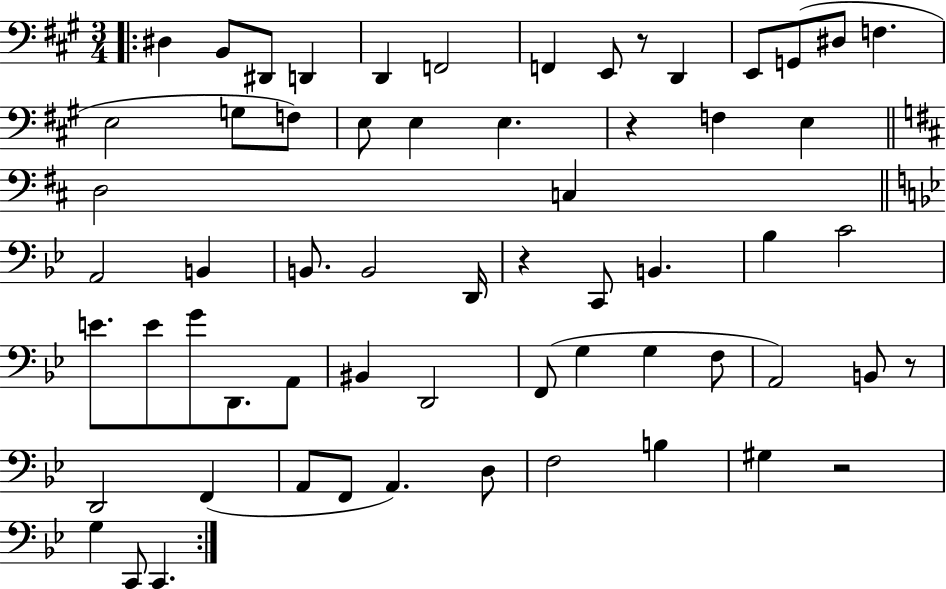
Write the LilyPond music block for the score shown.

{
  \clef bass
  \numericTimeSignature
  \time 3/4
  \key a \major
  \repeat volta 2 { \bar ".|:" dis4 b,8 dis,8 d,4 | d,4 f,2 | f,4 e,8 r8 d,4 | e,8 g,8( dis8 f4. | \break e2 g8 f8) | e8 e4 e4. | r4 f4 e4 | \bar "||" \break \key b \minor d2 c4 | \bar "||" \break \key bes \major a,2 b,4 | b,8. b,2 d,16 | r4 c,8 b,4. | bes4 c'2 | \break e'8. e'8 g'8 d,8. a,8 | bis,4 d,2 | f,8( g4 g4 f8 | a,2) b,8 r8 | \break d,2 f,4( | a,8 f,8 a,4.) d8 | f2 b4 | gis4 r2 | \break g4 c,8 c,4. | }
}